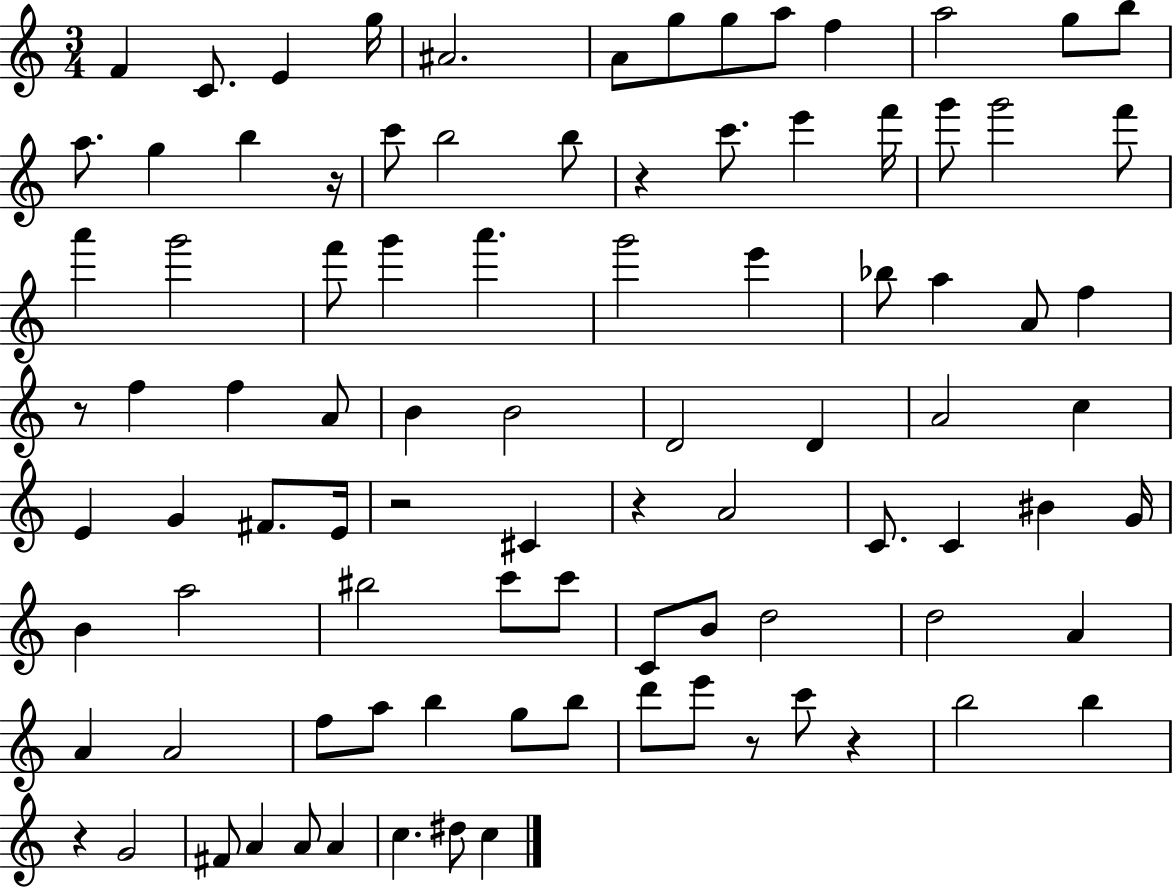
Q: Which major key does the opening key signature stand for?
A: C major